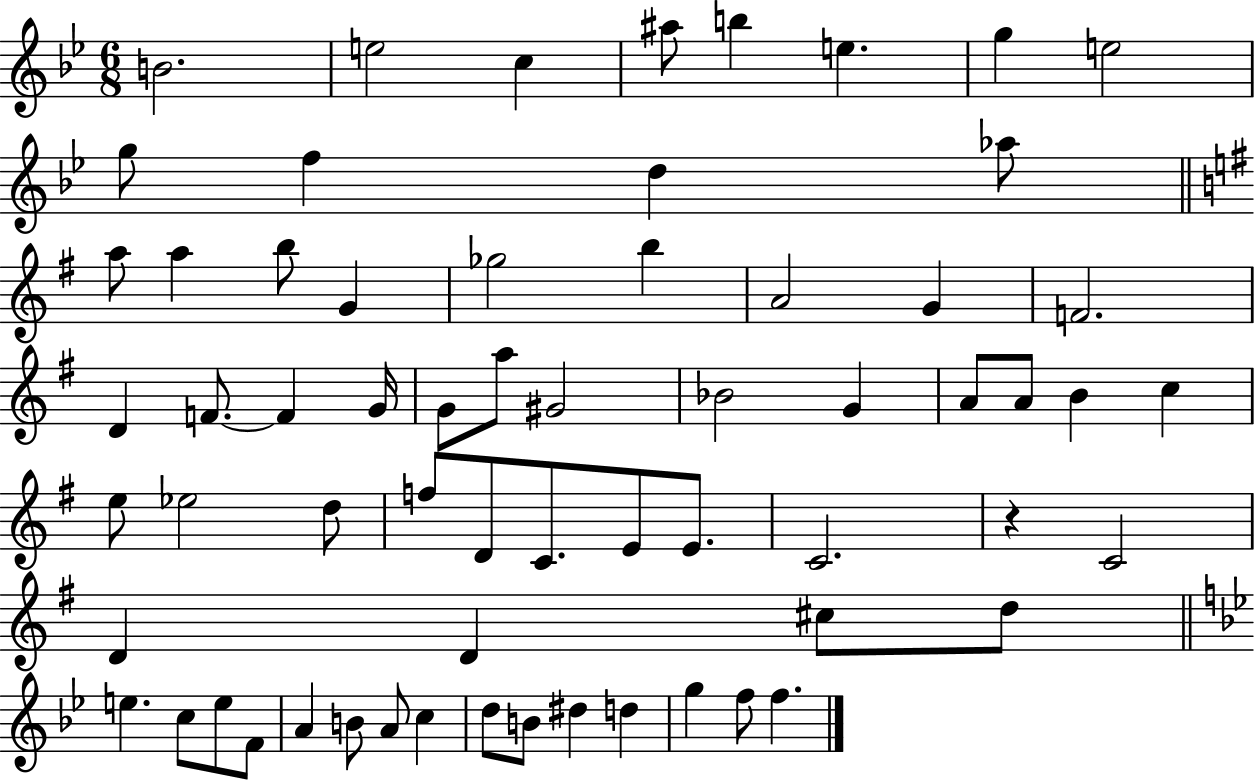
{
  \clef treble
  \numericTimeSignature
  \time 6/8
  \key bes \major
  b'2. | e''2 c''4 | ais''8 b''4 e''4. | g''4 e''2 | \break g''8 f''4 d''4 aes''8 | \bar "||" \break \key e \minor a''8 a''4 b''8 g'4 | ges''2 b''4 | a'2 g'4 | f'2. | \break d'4 f'8.~ f'4 g'16 | g'8 a''8 gis'2 | bes'2 g'4 | a'8 a'8 b'4 c''4 | \break e''8 ees''2 d''8 | f''8 d'8 c'8. e'8 e'8. | c'2. | r4 c'2 | \break d'4 d'4 cis''8 d''8 | \bar "||" \break \key bes \major e''4. c''8 e''8 f'8 | a'4 b'8 a'8 c''4 | d''8 b'8 dis''4 d''4 | g''4 f''8 f''4. | \break \bar "|."
}